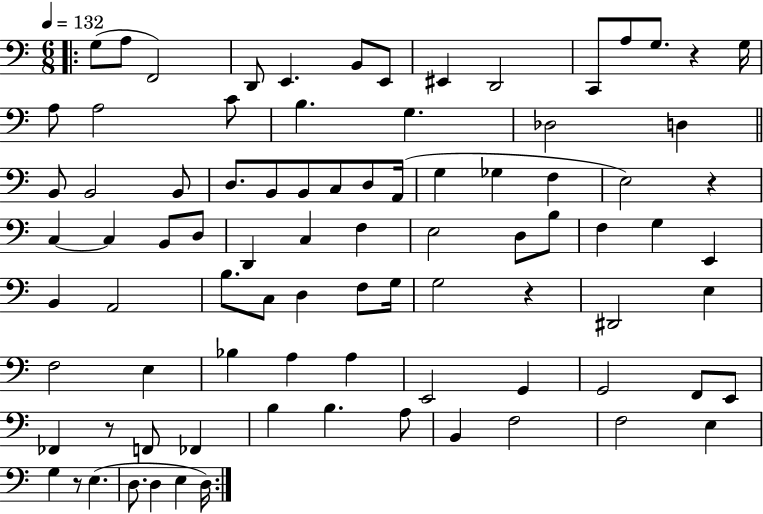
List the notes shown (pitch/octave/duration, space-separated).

G3/e A3/e F2/h D2/e E2/q. B2/e E2/e E#2/q D2/h C2/e A3/e G3/e. R/q G3/s A3/e A3/h C4/e B3/q. G3/q. Db3/h D3/q B2/e B2/h B2/e D3/e. B2/e B2/e C3/e D3/e A2/s G3/q Gb3/q F3/q E3/h R/q C3/q C3/q B2/e D3/e D2/q C3/q F3/q E3/h D3/e B3/e F3/q G3/q E2/q B2/q A2/h B3/e. C3/e D3/q F3/e G3/s G3/h R/q D#2/h E3/q F3/h E3/q Bb3/q A3/q A3/q E2/h G2/q G2/h F2/e E2/e Fb2/q R/e F2/e Fb2/q B3/q B3/q. A3/e B2/q F3/h F3/h E3/q G3/q R/e E3/q. D3/e. D3/q E3/q D3/s